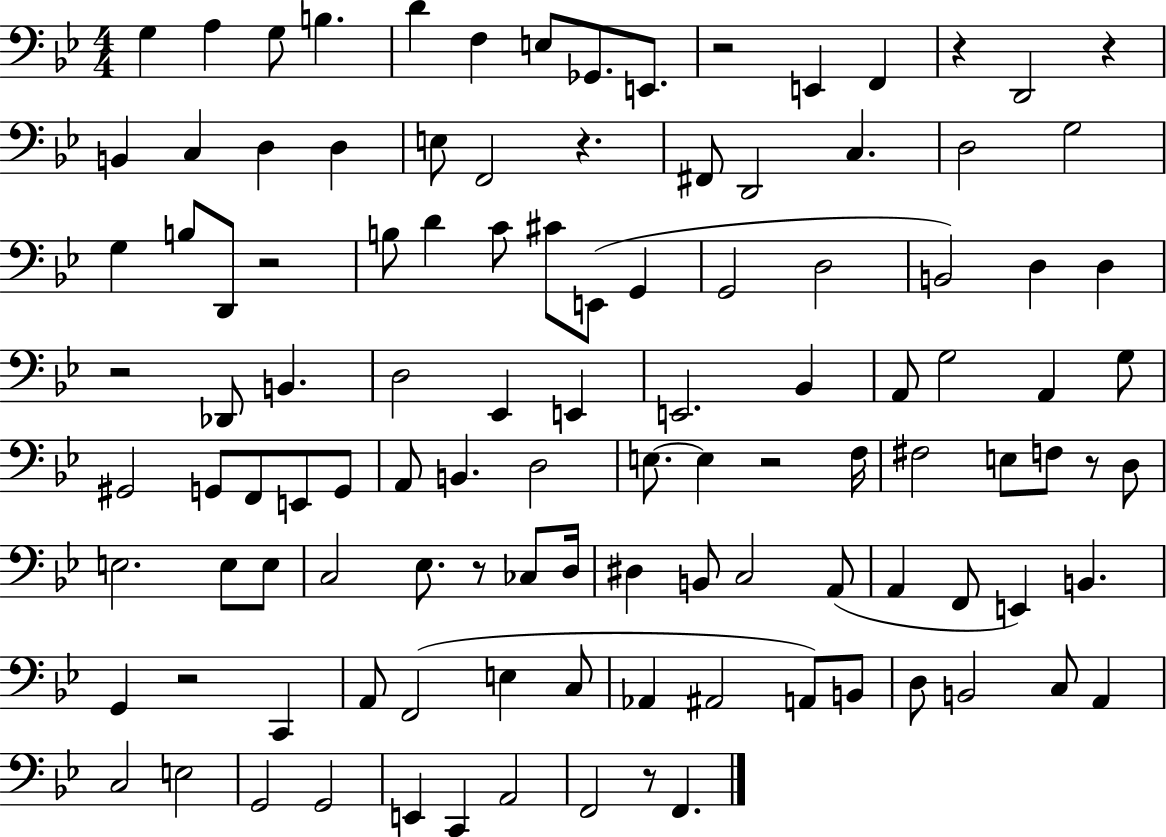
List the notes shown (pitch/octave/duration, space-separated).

G3/q A3/q G3/e B3/q. D4/q F3/q E3/e Gb2/e. E2/e. R/h E2/q F2/q R/q D2/h R/q B2/q C3/q D3/q D3/q E3/e F2/h R/q. F#2/e D2/h C3/q. D3/h G3/h G3/q B3/e D2/e R/h B3/e D4/q C4/e C#4/e E2/e G2/q G2/h D3/h B2/h D3/q D3/q R/h Db2/e B2/q. D3/h Eb2/q E2/q E2/h. Bb2/q A2/e G3/h A2/q G3/e G#2/h G2/e F2/e E2/e G2/e A2/e B2/q. D3/h E3/e. E3/q R/h F3/s F#3/h E3/e F3/e R/e D3/e E3/h. E3/e E3/e C3/h Eb3/e. R/e Cb3/e D3/s D#3/q B2/e C3/h A2/e A2/q F2/e E2/q B2/q. G2/q R/h C2/q A2/e F2/h E3/q C3/e Ab2/q A#2/h A2/e B2/e D3/e B2/h C3/e A2/q C3/h E3/h G2/h G2/h E2/q C2/q A2/h F2/h R/e F2/q.